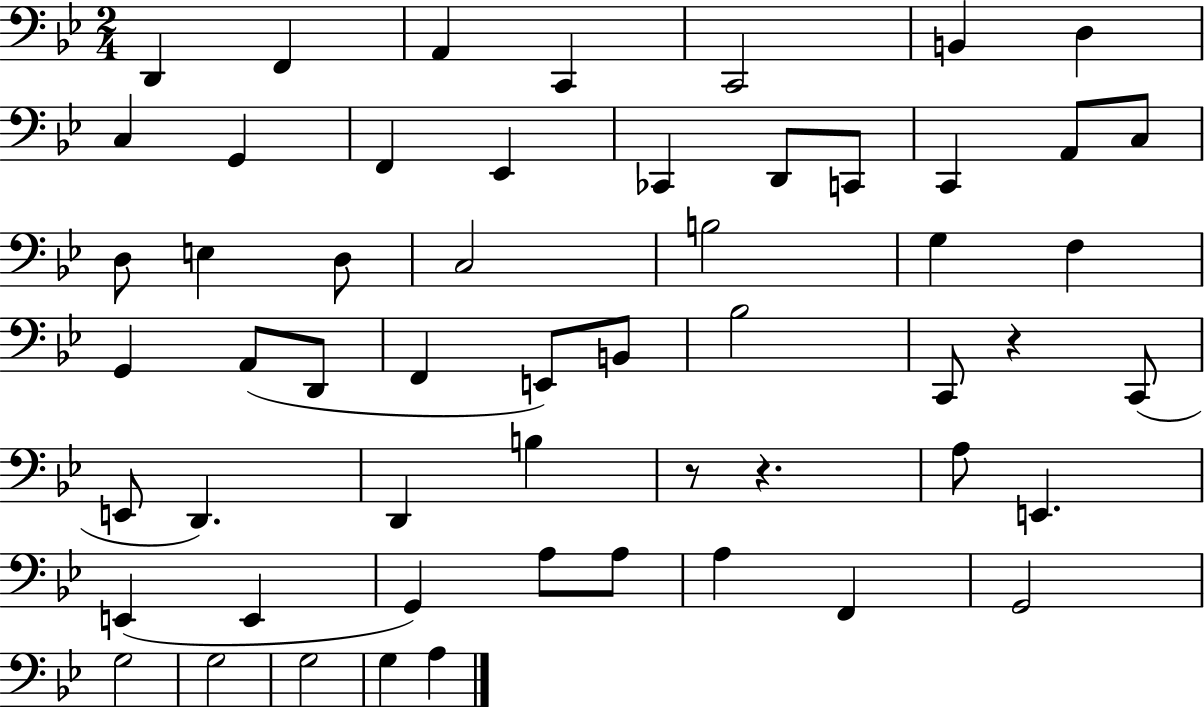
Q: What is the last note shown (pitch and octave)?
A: A3